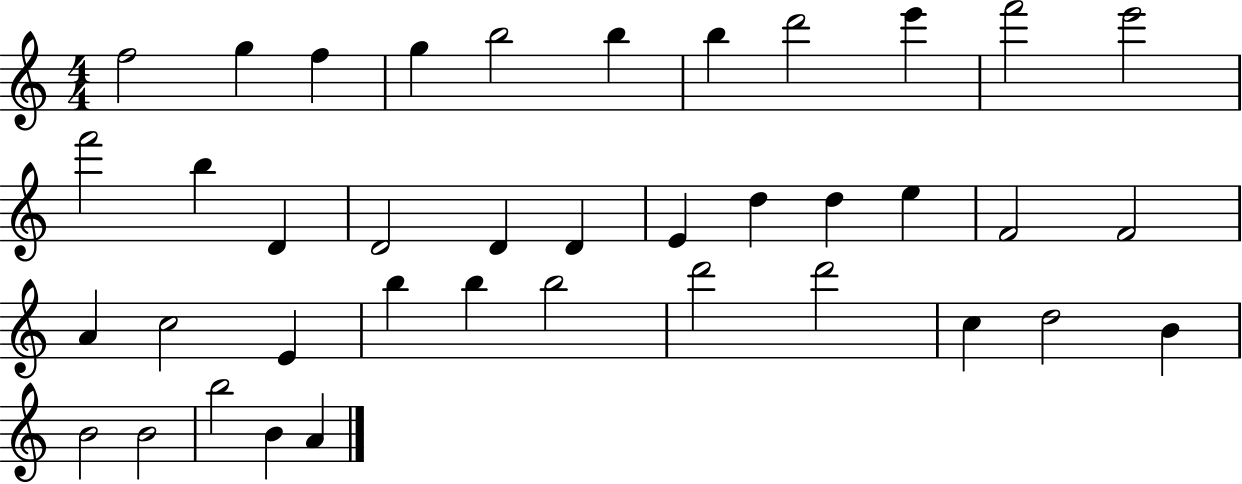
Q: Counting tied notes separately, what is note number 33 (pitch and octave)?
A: D5